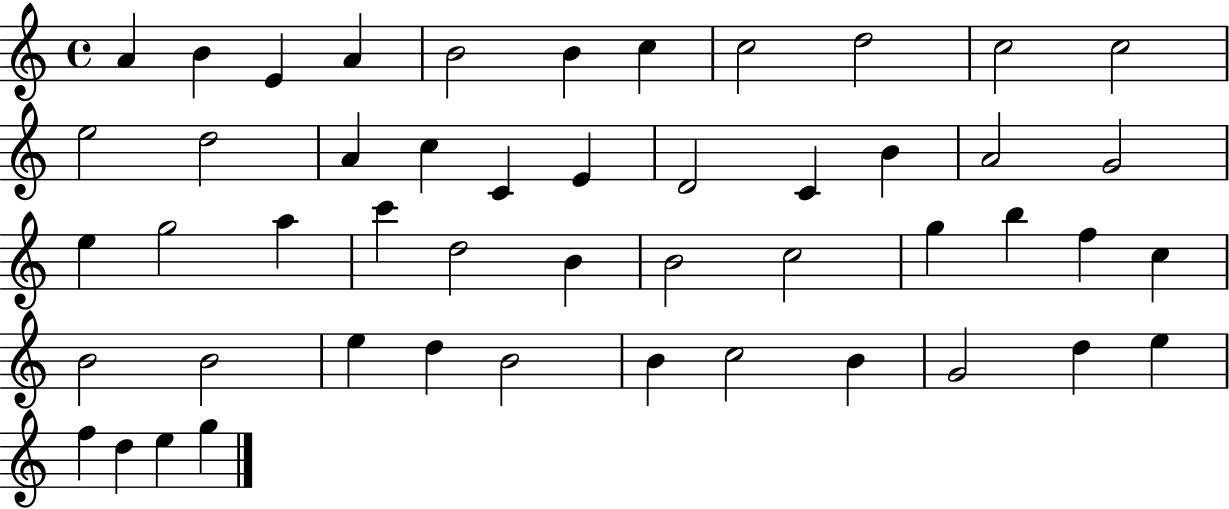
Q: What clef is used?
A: treble